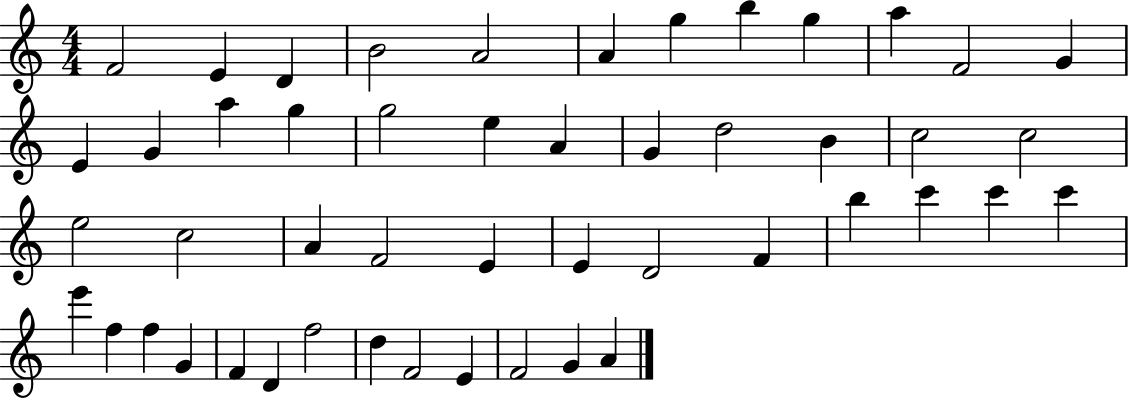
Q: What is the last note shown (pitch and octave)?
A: A4